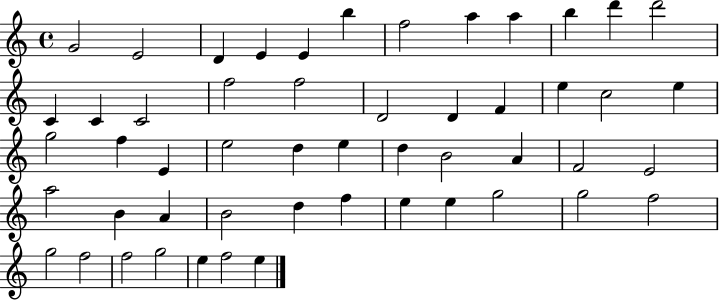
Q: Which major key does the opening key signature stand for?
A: C major